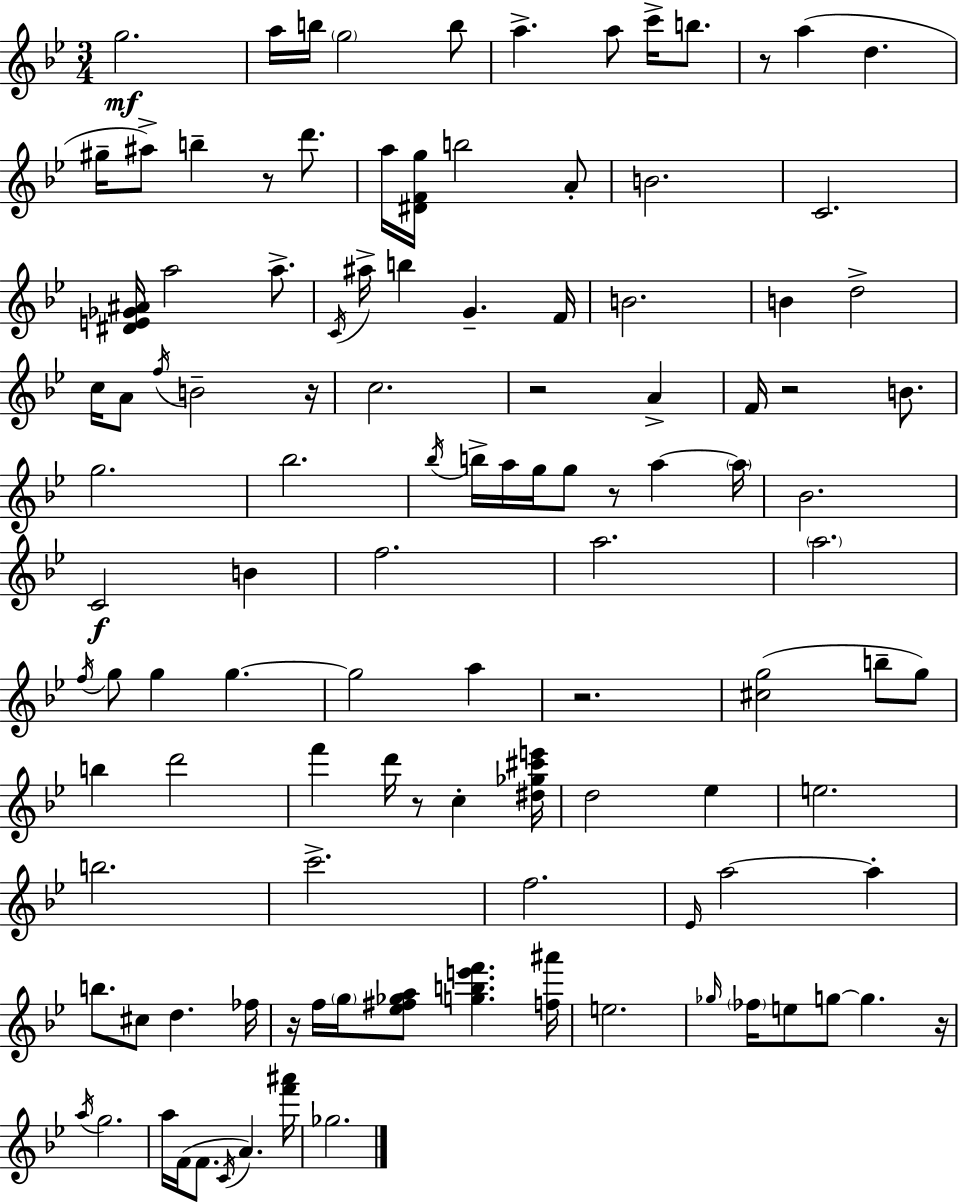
G5/h. A5/s B5/s G5/h B5/e A5/q. A5/e C6/s B5/e. R/e A5/q D5/q. G#5/s A#5/e B5/q R/e D6/e. A5/s [D#4,F4,G5]/s B5/h A4/e B4/h. C4/h. [D#4,E4,Gb4,A#4]/s A5/h A5/e. {C4/s} A#5/s B5/q G4/q. F4/s B4/h. B4/q D5/h C5/s A4/e {F5/s} B4/h R/s C5/h. R/h A4/q F4/s R/h B4/e. G5/h. Bb5/h. {Bb5/s} B5/s A5/s G5/s G5/e R/e A5/q A5/s Bb4/h. C4/h B4/q F5/h. A5/h. A5/h. {F5/s} G5/e G5/q G5/q. G5/h A5/q R/h. [C#5,G5]/h B5/e G5/e B5/q D6/h F6/q D6/s R/e C5/q [D#5,Gb5,C#6,E6]/s D5/h Eb5/q E5/h. B5/h. C6/h. F5/h. {Eb4/s} A5/h A5/q B5/e. C#5/e D5/q. Fb5/s R/s F5/s G5/s [Eb5,F#5,Gb5,A5]/e [G5,B5,E6,F6]/q. [F5,A#6]/s E5/h. {Gb5/s} Fb5/s E5/e G5/e G5/q. R/s {A5/s} G5/h. A5/s F4/s F4/e. {C4/s} A4/q. [F6,A#6]/s Gb5/h.